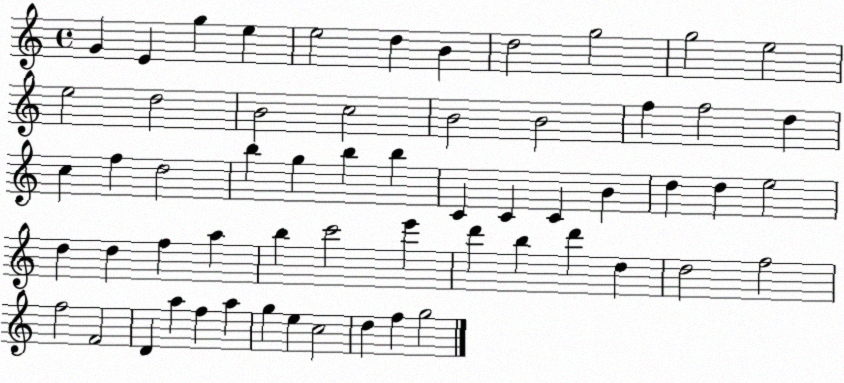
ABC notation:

X:1
T:
M:C
L:1/8
K:C
G2 E2 g2 e2 | e4 d2 B2 | d4 g4 | g4 e4 |
e4 d4 | B4 c4 | B4 B4 | f2 f4 d2 |
c2 f2 d4 | b2 g2 b2 b2 | C2 C2 C2 B2 | d2 d2 e4 |
d2 d2 f2 a2 | b2 c'4 e'2 | d'2 b2 d'2 d2 | d4 f4 |
f4 F4 | D2 a2 f2 a2 | g2 e2 c4 | d2 f2 g4 |]